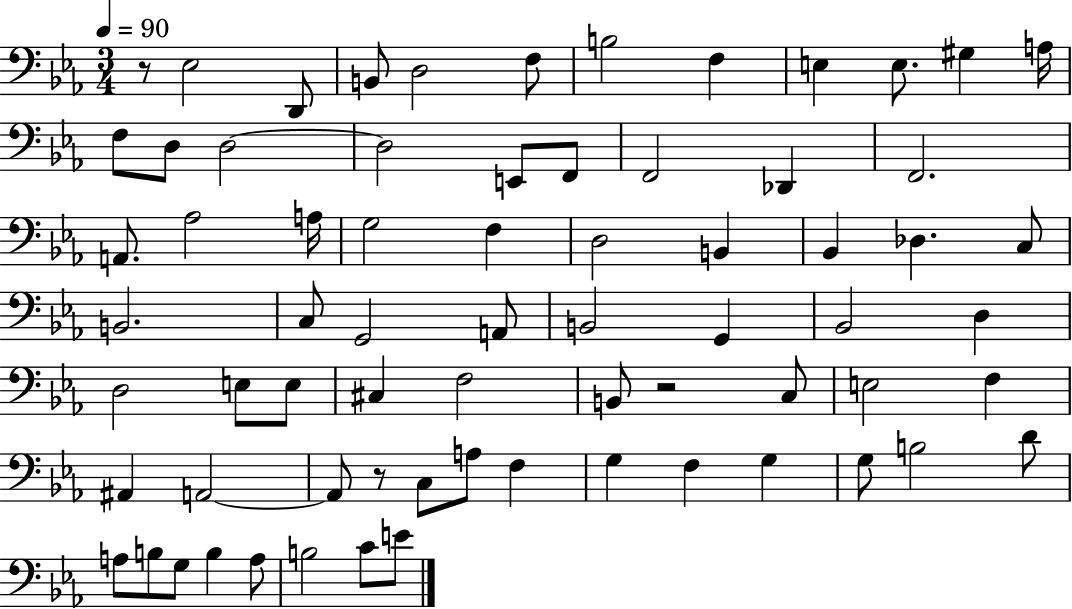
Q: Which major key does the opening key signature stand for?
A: Eb major